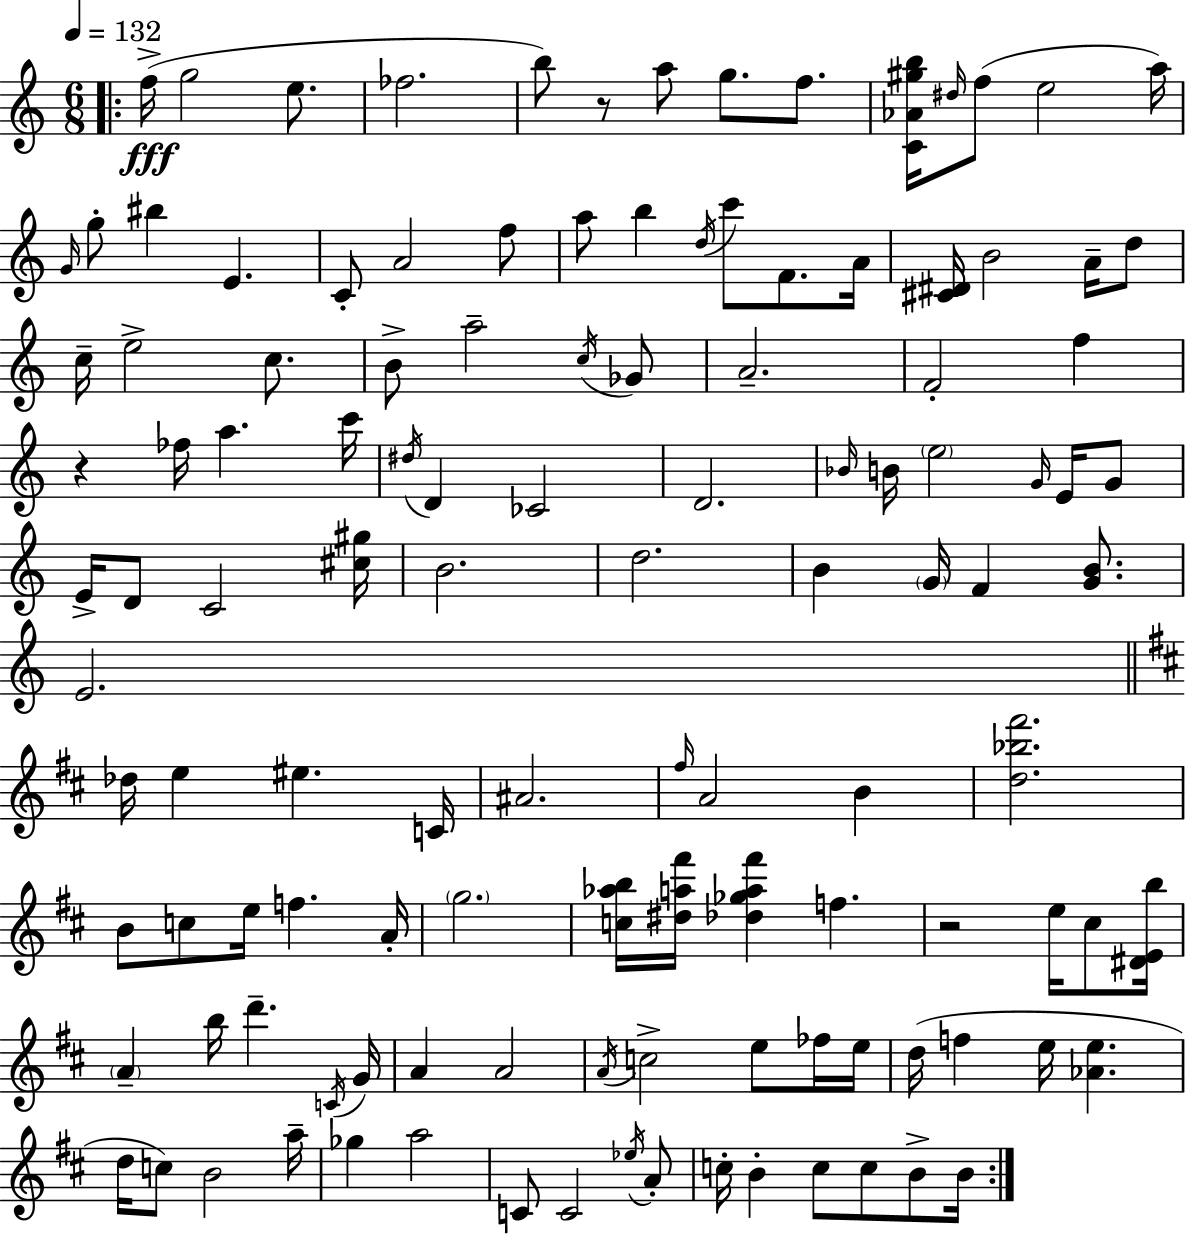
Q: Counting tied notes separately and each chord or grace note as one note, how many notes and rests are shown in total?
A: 121